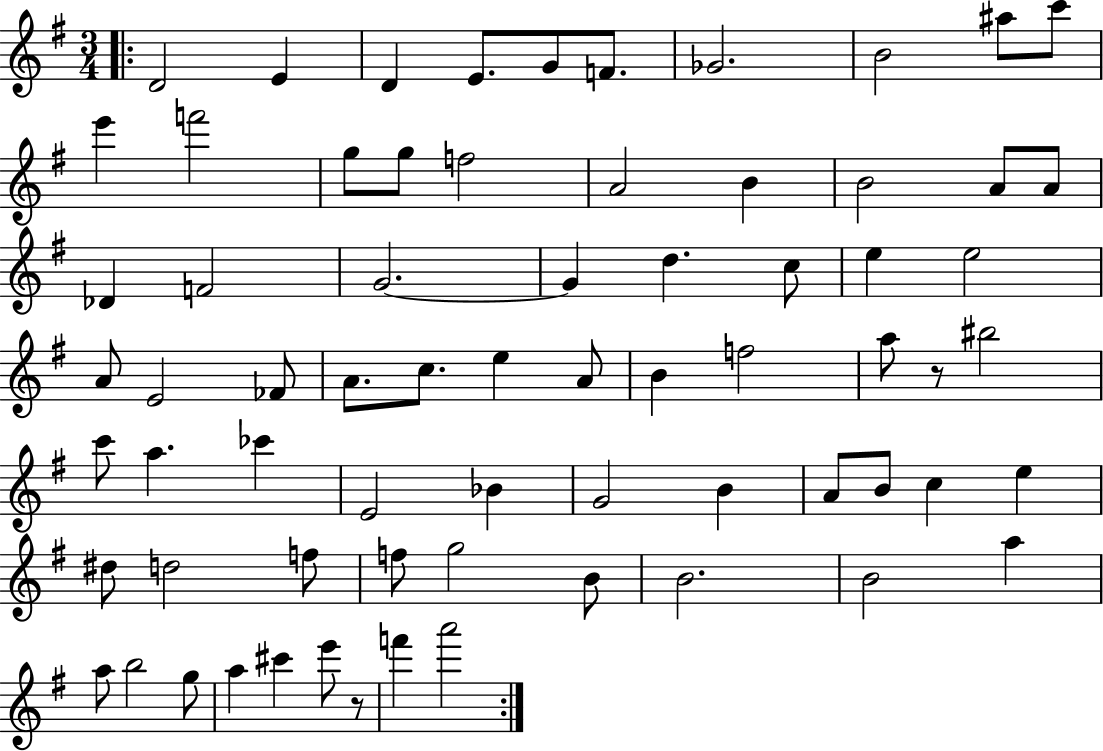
X:1
T:
M:3/4
L:1/8
K:G
|: D4 E2 | D2 E3/2 G =F3/2 | _G6 | B4 ^a c' |
e'2 =f'4 | g g =f4 | A4 B2 | B4 A A |
_D2 =F4 | G6- | G2 d3 c | e2 e4 |
A E4 _F | A3/2 c3/2 e2 A | B2 =f4 | a z ^b4 |
c' a3 _c'2 | E4 _B2 | G4 B2 | A B c2 e2 |
^d =d4 =f | =f g4 B | B6 | B4 a2 |
a b4 g | a2 ^c'2 e' z | =f'2 a'4 :|